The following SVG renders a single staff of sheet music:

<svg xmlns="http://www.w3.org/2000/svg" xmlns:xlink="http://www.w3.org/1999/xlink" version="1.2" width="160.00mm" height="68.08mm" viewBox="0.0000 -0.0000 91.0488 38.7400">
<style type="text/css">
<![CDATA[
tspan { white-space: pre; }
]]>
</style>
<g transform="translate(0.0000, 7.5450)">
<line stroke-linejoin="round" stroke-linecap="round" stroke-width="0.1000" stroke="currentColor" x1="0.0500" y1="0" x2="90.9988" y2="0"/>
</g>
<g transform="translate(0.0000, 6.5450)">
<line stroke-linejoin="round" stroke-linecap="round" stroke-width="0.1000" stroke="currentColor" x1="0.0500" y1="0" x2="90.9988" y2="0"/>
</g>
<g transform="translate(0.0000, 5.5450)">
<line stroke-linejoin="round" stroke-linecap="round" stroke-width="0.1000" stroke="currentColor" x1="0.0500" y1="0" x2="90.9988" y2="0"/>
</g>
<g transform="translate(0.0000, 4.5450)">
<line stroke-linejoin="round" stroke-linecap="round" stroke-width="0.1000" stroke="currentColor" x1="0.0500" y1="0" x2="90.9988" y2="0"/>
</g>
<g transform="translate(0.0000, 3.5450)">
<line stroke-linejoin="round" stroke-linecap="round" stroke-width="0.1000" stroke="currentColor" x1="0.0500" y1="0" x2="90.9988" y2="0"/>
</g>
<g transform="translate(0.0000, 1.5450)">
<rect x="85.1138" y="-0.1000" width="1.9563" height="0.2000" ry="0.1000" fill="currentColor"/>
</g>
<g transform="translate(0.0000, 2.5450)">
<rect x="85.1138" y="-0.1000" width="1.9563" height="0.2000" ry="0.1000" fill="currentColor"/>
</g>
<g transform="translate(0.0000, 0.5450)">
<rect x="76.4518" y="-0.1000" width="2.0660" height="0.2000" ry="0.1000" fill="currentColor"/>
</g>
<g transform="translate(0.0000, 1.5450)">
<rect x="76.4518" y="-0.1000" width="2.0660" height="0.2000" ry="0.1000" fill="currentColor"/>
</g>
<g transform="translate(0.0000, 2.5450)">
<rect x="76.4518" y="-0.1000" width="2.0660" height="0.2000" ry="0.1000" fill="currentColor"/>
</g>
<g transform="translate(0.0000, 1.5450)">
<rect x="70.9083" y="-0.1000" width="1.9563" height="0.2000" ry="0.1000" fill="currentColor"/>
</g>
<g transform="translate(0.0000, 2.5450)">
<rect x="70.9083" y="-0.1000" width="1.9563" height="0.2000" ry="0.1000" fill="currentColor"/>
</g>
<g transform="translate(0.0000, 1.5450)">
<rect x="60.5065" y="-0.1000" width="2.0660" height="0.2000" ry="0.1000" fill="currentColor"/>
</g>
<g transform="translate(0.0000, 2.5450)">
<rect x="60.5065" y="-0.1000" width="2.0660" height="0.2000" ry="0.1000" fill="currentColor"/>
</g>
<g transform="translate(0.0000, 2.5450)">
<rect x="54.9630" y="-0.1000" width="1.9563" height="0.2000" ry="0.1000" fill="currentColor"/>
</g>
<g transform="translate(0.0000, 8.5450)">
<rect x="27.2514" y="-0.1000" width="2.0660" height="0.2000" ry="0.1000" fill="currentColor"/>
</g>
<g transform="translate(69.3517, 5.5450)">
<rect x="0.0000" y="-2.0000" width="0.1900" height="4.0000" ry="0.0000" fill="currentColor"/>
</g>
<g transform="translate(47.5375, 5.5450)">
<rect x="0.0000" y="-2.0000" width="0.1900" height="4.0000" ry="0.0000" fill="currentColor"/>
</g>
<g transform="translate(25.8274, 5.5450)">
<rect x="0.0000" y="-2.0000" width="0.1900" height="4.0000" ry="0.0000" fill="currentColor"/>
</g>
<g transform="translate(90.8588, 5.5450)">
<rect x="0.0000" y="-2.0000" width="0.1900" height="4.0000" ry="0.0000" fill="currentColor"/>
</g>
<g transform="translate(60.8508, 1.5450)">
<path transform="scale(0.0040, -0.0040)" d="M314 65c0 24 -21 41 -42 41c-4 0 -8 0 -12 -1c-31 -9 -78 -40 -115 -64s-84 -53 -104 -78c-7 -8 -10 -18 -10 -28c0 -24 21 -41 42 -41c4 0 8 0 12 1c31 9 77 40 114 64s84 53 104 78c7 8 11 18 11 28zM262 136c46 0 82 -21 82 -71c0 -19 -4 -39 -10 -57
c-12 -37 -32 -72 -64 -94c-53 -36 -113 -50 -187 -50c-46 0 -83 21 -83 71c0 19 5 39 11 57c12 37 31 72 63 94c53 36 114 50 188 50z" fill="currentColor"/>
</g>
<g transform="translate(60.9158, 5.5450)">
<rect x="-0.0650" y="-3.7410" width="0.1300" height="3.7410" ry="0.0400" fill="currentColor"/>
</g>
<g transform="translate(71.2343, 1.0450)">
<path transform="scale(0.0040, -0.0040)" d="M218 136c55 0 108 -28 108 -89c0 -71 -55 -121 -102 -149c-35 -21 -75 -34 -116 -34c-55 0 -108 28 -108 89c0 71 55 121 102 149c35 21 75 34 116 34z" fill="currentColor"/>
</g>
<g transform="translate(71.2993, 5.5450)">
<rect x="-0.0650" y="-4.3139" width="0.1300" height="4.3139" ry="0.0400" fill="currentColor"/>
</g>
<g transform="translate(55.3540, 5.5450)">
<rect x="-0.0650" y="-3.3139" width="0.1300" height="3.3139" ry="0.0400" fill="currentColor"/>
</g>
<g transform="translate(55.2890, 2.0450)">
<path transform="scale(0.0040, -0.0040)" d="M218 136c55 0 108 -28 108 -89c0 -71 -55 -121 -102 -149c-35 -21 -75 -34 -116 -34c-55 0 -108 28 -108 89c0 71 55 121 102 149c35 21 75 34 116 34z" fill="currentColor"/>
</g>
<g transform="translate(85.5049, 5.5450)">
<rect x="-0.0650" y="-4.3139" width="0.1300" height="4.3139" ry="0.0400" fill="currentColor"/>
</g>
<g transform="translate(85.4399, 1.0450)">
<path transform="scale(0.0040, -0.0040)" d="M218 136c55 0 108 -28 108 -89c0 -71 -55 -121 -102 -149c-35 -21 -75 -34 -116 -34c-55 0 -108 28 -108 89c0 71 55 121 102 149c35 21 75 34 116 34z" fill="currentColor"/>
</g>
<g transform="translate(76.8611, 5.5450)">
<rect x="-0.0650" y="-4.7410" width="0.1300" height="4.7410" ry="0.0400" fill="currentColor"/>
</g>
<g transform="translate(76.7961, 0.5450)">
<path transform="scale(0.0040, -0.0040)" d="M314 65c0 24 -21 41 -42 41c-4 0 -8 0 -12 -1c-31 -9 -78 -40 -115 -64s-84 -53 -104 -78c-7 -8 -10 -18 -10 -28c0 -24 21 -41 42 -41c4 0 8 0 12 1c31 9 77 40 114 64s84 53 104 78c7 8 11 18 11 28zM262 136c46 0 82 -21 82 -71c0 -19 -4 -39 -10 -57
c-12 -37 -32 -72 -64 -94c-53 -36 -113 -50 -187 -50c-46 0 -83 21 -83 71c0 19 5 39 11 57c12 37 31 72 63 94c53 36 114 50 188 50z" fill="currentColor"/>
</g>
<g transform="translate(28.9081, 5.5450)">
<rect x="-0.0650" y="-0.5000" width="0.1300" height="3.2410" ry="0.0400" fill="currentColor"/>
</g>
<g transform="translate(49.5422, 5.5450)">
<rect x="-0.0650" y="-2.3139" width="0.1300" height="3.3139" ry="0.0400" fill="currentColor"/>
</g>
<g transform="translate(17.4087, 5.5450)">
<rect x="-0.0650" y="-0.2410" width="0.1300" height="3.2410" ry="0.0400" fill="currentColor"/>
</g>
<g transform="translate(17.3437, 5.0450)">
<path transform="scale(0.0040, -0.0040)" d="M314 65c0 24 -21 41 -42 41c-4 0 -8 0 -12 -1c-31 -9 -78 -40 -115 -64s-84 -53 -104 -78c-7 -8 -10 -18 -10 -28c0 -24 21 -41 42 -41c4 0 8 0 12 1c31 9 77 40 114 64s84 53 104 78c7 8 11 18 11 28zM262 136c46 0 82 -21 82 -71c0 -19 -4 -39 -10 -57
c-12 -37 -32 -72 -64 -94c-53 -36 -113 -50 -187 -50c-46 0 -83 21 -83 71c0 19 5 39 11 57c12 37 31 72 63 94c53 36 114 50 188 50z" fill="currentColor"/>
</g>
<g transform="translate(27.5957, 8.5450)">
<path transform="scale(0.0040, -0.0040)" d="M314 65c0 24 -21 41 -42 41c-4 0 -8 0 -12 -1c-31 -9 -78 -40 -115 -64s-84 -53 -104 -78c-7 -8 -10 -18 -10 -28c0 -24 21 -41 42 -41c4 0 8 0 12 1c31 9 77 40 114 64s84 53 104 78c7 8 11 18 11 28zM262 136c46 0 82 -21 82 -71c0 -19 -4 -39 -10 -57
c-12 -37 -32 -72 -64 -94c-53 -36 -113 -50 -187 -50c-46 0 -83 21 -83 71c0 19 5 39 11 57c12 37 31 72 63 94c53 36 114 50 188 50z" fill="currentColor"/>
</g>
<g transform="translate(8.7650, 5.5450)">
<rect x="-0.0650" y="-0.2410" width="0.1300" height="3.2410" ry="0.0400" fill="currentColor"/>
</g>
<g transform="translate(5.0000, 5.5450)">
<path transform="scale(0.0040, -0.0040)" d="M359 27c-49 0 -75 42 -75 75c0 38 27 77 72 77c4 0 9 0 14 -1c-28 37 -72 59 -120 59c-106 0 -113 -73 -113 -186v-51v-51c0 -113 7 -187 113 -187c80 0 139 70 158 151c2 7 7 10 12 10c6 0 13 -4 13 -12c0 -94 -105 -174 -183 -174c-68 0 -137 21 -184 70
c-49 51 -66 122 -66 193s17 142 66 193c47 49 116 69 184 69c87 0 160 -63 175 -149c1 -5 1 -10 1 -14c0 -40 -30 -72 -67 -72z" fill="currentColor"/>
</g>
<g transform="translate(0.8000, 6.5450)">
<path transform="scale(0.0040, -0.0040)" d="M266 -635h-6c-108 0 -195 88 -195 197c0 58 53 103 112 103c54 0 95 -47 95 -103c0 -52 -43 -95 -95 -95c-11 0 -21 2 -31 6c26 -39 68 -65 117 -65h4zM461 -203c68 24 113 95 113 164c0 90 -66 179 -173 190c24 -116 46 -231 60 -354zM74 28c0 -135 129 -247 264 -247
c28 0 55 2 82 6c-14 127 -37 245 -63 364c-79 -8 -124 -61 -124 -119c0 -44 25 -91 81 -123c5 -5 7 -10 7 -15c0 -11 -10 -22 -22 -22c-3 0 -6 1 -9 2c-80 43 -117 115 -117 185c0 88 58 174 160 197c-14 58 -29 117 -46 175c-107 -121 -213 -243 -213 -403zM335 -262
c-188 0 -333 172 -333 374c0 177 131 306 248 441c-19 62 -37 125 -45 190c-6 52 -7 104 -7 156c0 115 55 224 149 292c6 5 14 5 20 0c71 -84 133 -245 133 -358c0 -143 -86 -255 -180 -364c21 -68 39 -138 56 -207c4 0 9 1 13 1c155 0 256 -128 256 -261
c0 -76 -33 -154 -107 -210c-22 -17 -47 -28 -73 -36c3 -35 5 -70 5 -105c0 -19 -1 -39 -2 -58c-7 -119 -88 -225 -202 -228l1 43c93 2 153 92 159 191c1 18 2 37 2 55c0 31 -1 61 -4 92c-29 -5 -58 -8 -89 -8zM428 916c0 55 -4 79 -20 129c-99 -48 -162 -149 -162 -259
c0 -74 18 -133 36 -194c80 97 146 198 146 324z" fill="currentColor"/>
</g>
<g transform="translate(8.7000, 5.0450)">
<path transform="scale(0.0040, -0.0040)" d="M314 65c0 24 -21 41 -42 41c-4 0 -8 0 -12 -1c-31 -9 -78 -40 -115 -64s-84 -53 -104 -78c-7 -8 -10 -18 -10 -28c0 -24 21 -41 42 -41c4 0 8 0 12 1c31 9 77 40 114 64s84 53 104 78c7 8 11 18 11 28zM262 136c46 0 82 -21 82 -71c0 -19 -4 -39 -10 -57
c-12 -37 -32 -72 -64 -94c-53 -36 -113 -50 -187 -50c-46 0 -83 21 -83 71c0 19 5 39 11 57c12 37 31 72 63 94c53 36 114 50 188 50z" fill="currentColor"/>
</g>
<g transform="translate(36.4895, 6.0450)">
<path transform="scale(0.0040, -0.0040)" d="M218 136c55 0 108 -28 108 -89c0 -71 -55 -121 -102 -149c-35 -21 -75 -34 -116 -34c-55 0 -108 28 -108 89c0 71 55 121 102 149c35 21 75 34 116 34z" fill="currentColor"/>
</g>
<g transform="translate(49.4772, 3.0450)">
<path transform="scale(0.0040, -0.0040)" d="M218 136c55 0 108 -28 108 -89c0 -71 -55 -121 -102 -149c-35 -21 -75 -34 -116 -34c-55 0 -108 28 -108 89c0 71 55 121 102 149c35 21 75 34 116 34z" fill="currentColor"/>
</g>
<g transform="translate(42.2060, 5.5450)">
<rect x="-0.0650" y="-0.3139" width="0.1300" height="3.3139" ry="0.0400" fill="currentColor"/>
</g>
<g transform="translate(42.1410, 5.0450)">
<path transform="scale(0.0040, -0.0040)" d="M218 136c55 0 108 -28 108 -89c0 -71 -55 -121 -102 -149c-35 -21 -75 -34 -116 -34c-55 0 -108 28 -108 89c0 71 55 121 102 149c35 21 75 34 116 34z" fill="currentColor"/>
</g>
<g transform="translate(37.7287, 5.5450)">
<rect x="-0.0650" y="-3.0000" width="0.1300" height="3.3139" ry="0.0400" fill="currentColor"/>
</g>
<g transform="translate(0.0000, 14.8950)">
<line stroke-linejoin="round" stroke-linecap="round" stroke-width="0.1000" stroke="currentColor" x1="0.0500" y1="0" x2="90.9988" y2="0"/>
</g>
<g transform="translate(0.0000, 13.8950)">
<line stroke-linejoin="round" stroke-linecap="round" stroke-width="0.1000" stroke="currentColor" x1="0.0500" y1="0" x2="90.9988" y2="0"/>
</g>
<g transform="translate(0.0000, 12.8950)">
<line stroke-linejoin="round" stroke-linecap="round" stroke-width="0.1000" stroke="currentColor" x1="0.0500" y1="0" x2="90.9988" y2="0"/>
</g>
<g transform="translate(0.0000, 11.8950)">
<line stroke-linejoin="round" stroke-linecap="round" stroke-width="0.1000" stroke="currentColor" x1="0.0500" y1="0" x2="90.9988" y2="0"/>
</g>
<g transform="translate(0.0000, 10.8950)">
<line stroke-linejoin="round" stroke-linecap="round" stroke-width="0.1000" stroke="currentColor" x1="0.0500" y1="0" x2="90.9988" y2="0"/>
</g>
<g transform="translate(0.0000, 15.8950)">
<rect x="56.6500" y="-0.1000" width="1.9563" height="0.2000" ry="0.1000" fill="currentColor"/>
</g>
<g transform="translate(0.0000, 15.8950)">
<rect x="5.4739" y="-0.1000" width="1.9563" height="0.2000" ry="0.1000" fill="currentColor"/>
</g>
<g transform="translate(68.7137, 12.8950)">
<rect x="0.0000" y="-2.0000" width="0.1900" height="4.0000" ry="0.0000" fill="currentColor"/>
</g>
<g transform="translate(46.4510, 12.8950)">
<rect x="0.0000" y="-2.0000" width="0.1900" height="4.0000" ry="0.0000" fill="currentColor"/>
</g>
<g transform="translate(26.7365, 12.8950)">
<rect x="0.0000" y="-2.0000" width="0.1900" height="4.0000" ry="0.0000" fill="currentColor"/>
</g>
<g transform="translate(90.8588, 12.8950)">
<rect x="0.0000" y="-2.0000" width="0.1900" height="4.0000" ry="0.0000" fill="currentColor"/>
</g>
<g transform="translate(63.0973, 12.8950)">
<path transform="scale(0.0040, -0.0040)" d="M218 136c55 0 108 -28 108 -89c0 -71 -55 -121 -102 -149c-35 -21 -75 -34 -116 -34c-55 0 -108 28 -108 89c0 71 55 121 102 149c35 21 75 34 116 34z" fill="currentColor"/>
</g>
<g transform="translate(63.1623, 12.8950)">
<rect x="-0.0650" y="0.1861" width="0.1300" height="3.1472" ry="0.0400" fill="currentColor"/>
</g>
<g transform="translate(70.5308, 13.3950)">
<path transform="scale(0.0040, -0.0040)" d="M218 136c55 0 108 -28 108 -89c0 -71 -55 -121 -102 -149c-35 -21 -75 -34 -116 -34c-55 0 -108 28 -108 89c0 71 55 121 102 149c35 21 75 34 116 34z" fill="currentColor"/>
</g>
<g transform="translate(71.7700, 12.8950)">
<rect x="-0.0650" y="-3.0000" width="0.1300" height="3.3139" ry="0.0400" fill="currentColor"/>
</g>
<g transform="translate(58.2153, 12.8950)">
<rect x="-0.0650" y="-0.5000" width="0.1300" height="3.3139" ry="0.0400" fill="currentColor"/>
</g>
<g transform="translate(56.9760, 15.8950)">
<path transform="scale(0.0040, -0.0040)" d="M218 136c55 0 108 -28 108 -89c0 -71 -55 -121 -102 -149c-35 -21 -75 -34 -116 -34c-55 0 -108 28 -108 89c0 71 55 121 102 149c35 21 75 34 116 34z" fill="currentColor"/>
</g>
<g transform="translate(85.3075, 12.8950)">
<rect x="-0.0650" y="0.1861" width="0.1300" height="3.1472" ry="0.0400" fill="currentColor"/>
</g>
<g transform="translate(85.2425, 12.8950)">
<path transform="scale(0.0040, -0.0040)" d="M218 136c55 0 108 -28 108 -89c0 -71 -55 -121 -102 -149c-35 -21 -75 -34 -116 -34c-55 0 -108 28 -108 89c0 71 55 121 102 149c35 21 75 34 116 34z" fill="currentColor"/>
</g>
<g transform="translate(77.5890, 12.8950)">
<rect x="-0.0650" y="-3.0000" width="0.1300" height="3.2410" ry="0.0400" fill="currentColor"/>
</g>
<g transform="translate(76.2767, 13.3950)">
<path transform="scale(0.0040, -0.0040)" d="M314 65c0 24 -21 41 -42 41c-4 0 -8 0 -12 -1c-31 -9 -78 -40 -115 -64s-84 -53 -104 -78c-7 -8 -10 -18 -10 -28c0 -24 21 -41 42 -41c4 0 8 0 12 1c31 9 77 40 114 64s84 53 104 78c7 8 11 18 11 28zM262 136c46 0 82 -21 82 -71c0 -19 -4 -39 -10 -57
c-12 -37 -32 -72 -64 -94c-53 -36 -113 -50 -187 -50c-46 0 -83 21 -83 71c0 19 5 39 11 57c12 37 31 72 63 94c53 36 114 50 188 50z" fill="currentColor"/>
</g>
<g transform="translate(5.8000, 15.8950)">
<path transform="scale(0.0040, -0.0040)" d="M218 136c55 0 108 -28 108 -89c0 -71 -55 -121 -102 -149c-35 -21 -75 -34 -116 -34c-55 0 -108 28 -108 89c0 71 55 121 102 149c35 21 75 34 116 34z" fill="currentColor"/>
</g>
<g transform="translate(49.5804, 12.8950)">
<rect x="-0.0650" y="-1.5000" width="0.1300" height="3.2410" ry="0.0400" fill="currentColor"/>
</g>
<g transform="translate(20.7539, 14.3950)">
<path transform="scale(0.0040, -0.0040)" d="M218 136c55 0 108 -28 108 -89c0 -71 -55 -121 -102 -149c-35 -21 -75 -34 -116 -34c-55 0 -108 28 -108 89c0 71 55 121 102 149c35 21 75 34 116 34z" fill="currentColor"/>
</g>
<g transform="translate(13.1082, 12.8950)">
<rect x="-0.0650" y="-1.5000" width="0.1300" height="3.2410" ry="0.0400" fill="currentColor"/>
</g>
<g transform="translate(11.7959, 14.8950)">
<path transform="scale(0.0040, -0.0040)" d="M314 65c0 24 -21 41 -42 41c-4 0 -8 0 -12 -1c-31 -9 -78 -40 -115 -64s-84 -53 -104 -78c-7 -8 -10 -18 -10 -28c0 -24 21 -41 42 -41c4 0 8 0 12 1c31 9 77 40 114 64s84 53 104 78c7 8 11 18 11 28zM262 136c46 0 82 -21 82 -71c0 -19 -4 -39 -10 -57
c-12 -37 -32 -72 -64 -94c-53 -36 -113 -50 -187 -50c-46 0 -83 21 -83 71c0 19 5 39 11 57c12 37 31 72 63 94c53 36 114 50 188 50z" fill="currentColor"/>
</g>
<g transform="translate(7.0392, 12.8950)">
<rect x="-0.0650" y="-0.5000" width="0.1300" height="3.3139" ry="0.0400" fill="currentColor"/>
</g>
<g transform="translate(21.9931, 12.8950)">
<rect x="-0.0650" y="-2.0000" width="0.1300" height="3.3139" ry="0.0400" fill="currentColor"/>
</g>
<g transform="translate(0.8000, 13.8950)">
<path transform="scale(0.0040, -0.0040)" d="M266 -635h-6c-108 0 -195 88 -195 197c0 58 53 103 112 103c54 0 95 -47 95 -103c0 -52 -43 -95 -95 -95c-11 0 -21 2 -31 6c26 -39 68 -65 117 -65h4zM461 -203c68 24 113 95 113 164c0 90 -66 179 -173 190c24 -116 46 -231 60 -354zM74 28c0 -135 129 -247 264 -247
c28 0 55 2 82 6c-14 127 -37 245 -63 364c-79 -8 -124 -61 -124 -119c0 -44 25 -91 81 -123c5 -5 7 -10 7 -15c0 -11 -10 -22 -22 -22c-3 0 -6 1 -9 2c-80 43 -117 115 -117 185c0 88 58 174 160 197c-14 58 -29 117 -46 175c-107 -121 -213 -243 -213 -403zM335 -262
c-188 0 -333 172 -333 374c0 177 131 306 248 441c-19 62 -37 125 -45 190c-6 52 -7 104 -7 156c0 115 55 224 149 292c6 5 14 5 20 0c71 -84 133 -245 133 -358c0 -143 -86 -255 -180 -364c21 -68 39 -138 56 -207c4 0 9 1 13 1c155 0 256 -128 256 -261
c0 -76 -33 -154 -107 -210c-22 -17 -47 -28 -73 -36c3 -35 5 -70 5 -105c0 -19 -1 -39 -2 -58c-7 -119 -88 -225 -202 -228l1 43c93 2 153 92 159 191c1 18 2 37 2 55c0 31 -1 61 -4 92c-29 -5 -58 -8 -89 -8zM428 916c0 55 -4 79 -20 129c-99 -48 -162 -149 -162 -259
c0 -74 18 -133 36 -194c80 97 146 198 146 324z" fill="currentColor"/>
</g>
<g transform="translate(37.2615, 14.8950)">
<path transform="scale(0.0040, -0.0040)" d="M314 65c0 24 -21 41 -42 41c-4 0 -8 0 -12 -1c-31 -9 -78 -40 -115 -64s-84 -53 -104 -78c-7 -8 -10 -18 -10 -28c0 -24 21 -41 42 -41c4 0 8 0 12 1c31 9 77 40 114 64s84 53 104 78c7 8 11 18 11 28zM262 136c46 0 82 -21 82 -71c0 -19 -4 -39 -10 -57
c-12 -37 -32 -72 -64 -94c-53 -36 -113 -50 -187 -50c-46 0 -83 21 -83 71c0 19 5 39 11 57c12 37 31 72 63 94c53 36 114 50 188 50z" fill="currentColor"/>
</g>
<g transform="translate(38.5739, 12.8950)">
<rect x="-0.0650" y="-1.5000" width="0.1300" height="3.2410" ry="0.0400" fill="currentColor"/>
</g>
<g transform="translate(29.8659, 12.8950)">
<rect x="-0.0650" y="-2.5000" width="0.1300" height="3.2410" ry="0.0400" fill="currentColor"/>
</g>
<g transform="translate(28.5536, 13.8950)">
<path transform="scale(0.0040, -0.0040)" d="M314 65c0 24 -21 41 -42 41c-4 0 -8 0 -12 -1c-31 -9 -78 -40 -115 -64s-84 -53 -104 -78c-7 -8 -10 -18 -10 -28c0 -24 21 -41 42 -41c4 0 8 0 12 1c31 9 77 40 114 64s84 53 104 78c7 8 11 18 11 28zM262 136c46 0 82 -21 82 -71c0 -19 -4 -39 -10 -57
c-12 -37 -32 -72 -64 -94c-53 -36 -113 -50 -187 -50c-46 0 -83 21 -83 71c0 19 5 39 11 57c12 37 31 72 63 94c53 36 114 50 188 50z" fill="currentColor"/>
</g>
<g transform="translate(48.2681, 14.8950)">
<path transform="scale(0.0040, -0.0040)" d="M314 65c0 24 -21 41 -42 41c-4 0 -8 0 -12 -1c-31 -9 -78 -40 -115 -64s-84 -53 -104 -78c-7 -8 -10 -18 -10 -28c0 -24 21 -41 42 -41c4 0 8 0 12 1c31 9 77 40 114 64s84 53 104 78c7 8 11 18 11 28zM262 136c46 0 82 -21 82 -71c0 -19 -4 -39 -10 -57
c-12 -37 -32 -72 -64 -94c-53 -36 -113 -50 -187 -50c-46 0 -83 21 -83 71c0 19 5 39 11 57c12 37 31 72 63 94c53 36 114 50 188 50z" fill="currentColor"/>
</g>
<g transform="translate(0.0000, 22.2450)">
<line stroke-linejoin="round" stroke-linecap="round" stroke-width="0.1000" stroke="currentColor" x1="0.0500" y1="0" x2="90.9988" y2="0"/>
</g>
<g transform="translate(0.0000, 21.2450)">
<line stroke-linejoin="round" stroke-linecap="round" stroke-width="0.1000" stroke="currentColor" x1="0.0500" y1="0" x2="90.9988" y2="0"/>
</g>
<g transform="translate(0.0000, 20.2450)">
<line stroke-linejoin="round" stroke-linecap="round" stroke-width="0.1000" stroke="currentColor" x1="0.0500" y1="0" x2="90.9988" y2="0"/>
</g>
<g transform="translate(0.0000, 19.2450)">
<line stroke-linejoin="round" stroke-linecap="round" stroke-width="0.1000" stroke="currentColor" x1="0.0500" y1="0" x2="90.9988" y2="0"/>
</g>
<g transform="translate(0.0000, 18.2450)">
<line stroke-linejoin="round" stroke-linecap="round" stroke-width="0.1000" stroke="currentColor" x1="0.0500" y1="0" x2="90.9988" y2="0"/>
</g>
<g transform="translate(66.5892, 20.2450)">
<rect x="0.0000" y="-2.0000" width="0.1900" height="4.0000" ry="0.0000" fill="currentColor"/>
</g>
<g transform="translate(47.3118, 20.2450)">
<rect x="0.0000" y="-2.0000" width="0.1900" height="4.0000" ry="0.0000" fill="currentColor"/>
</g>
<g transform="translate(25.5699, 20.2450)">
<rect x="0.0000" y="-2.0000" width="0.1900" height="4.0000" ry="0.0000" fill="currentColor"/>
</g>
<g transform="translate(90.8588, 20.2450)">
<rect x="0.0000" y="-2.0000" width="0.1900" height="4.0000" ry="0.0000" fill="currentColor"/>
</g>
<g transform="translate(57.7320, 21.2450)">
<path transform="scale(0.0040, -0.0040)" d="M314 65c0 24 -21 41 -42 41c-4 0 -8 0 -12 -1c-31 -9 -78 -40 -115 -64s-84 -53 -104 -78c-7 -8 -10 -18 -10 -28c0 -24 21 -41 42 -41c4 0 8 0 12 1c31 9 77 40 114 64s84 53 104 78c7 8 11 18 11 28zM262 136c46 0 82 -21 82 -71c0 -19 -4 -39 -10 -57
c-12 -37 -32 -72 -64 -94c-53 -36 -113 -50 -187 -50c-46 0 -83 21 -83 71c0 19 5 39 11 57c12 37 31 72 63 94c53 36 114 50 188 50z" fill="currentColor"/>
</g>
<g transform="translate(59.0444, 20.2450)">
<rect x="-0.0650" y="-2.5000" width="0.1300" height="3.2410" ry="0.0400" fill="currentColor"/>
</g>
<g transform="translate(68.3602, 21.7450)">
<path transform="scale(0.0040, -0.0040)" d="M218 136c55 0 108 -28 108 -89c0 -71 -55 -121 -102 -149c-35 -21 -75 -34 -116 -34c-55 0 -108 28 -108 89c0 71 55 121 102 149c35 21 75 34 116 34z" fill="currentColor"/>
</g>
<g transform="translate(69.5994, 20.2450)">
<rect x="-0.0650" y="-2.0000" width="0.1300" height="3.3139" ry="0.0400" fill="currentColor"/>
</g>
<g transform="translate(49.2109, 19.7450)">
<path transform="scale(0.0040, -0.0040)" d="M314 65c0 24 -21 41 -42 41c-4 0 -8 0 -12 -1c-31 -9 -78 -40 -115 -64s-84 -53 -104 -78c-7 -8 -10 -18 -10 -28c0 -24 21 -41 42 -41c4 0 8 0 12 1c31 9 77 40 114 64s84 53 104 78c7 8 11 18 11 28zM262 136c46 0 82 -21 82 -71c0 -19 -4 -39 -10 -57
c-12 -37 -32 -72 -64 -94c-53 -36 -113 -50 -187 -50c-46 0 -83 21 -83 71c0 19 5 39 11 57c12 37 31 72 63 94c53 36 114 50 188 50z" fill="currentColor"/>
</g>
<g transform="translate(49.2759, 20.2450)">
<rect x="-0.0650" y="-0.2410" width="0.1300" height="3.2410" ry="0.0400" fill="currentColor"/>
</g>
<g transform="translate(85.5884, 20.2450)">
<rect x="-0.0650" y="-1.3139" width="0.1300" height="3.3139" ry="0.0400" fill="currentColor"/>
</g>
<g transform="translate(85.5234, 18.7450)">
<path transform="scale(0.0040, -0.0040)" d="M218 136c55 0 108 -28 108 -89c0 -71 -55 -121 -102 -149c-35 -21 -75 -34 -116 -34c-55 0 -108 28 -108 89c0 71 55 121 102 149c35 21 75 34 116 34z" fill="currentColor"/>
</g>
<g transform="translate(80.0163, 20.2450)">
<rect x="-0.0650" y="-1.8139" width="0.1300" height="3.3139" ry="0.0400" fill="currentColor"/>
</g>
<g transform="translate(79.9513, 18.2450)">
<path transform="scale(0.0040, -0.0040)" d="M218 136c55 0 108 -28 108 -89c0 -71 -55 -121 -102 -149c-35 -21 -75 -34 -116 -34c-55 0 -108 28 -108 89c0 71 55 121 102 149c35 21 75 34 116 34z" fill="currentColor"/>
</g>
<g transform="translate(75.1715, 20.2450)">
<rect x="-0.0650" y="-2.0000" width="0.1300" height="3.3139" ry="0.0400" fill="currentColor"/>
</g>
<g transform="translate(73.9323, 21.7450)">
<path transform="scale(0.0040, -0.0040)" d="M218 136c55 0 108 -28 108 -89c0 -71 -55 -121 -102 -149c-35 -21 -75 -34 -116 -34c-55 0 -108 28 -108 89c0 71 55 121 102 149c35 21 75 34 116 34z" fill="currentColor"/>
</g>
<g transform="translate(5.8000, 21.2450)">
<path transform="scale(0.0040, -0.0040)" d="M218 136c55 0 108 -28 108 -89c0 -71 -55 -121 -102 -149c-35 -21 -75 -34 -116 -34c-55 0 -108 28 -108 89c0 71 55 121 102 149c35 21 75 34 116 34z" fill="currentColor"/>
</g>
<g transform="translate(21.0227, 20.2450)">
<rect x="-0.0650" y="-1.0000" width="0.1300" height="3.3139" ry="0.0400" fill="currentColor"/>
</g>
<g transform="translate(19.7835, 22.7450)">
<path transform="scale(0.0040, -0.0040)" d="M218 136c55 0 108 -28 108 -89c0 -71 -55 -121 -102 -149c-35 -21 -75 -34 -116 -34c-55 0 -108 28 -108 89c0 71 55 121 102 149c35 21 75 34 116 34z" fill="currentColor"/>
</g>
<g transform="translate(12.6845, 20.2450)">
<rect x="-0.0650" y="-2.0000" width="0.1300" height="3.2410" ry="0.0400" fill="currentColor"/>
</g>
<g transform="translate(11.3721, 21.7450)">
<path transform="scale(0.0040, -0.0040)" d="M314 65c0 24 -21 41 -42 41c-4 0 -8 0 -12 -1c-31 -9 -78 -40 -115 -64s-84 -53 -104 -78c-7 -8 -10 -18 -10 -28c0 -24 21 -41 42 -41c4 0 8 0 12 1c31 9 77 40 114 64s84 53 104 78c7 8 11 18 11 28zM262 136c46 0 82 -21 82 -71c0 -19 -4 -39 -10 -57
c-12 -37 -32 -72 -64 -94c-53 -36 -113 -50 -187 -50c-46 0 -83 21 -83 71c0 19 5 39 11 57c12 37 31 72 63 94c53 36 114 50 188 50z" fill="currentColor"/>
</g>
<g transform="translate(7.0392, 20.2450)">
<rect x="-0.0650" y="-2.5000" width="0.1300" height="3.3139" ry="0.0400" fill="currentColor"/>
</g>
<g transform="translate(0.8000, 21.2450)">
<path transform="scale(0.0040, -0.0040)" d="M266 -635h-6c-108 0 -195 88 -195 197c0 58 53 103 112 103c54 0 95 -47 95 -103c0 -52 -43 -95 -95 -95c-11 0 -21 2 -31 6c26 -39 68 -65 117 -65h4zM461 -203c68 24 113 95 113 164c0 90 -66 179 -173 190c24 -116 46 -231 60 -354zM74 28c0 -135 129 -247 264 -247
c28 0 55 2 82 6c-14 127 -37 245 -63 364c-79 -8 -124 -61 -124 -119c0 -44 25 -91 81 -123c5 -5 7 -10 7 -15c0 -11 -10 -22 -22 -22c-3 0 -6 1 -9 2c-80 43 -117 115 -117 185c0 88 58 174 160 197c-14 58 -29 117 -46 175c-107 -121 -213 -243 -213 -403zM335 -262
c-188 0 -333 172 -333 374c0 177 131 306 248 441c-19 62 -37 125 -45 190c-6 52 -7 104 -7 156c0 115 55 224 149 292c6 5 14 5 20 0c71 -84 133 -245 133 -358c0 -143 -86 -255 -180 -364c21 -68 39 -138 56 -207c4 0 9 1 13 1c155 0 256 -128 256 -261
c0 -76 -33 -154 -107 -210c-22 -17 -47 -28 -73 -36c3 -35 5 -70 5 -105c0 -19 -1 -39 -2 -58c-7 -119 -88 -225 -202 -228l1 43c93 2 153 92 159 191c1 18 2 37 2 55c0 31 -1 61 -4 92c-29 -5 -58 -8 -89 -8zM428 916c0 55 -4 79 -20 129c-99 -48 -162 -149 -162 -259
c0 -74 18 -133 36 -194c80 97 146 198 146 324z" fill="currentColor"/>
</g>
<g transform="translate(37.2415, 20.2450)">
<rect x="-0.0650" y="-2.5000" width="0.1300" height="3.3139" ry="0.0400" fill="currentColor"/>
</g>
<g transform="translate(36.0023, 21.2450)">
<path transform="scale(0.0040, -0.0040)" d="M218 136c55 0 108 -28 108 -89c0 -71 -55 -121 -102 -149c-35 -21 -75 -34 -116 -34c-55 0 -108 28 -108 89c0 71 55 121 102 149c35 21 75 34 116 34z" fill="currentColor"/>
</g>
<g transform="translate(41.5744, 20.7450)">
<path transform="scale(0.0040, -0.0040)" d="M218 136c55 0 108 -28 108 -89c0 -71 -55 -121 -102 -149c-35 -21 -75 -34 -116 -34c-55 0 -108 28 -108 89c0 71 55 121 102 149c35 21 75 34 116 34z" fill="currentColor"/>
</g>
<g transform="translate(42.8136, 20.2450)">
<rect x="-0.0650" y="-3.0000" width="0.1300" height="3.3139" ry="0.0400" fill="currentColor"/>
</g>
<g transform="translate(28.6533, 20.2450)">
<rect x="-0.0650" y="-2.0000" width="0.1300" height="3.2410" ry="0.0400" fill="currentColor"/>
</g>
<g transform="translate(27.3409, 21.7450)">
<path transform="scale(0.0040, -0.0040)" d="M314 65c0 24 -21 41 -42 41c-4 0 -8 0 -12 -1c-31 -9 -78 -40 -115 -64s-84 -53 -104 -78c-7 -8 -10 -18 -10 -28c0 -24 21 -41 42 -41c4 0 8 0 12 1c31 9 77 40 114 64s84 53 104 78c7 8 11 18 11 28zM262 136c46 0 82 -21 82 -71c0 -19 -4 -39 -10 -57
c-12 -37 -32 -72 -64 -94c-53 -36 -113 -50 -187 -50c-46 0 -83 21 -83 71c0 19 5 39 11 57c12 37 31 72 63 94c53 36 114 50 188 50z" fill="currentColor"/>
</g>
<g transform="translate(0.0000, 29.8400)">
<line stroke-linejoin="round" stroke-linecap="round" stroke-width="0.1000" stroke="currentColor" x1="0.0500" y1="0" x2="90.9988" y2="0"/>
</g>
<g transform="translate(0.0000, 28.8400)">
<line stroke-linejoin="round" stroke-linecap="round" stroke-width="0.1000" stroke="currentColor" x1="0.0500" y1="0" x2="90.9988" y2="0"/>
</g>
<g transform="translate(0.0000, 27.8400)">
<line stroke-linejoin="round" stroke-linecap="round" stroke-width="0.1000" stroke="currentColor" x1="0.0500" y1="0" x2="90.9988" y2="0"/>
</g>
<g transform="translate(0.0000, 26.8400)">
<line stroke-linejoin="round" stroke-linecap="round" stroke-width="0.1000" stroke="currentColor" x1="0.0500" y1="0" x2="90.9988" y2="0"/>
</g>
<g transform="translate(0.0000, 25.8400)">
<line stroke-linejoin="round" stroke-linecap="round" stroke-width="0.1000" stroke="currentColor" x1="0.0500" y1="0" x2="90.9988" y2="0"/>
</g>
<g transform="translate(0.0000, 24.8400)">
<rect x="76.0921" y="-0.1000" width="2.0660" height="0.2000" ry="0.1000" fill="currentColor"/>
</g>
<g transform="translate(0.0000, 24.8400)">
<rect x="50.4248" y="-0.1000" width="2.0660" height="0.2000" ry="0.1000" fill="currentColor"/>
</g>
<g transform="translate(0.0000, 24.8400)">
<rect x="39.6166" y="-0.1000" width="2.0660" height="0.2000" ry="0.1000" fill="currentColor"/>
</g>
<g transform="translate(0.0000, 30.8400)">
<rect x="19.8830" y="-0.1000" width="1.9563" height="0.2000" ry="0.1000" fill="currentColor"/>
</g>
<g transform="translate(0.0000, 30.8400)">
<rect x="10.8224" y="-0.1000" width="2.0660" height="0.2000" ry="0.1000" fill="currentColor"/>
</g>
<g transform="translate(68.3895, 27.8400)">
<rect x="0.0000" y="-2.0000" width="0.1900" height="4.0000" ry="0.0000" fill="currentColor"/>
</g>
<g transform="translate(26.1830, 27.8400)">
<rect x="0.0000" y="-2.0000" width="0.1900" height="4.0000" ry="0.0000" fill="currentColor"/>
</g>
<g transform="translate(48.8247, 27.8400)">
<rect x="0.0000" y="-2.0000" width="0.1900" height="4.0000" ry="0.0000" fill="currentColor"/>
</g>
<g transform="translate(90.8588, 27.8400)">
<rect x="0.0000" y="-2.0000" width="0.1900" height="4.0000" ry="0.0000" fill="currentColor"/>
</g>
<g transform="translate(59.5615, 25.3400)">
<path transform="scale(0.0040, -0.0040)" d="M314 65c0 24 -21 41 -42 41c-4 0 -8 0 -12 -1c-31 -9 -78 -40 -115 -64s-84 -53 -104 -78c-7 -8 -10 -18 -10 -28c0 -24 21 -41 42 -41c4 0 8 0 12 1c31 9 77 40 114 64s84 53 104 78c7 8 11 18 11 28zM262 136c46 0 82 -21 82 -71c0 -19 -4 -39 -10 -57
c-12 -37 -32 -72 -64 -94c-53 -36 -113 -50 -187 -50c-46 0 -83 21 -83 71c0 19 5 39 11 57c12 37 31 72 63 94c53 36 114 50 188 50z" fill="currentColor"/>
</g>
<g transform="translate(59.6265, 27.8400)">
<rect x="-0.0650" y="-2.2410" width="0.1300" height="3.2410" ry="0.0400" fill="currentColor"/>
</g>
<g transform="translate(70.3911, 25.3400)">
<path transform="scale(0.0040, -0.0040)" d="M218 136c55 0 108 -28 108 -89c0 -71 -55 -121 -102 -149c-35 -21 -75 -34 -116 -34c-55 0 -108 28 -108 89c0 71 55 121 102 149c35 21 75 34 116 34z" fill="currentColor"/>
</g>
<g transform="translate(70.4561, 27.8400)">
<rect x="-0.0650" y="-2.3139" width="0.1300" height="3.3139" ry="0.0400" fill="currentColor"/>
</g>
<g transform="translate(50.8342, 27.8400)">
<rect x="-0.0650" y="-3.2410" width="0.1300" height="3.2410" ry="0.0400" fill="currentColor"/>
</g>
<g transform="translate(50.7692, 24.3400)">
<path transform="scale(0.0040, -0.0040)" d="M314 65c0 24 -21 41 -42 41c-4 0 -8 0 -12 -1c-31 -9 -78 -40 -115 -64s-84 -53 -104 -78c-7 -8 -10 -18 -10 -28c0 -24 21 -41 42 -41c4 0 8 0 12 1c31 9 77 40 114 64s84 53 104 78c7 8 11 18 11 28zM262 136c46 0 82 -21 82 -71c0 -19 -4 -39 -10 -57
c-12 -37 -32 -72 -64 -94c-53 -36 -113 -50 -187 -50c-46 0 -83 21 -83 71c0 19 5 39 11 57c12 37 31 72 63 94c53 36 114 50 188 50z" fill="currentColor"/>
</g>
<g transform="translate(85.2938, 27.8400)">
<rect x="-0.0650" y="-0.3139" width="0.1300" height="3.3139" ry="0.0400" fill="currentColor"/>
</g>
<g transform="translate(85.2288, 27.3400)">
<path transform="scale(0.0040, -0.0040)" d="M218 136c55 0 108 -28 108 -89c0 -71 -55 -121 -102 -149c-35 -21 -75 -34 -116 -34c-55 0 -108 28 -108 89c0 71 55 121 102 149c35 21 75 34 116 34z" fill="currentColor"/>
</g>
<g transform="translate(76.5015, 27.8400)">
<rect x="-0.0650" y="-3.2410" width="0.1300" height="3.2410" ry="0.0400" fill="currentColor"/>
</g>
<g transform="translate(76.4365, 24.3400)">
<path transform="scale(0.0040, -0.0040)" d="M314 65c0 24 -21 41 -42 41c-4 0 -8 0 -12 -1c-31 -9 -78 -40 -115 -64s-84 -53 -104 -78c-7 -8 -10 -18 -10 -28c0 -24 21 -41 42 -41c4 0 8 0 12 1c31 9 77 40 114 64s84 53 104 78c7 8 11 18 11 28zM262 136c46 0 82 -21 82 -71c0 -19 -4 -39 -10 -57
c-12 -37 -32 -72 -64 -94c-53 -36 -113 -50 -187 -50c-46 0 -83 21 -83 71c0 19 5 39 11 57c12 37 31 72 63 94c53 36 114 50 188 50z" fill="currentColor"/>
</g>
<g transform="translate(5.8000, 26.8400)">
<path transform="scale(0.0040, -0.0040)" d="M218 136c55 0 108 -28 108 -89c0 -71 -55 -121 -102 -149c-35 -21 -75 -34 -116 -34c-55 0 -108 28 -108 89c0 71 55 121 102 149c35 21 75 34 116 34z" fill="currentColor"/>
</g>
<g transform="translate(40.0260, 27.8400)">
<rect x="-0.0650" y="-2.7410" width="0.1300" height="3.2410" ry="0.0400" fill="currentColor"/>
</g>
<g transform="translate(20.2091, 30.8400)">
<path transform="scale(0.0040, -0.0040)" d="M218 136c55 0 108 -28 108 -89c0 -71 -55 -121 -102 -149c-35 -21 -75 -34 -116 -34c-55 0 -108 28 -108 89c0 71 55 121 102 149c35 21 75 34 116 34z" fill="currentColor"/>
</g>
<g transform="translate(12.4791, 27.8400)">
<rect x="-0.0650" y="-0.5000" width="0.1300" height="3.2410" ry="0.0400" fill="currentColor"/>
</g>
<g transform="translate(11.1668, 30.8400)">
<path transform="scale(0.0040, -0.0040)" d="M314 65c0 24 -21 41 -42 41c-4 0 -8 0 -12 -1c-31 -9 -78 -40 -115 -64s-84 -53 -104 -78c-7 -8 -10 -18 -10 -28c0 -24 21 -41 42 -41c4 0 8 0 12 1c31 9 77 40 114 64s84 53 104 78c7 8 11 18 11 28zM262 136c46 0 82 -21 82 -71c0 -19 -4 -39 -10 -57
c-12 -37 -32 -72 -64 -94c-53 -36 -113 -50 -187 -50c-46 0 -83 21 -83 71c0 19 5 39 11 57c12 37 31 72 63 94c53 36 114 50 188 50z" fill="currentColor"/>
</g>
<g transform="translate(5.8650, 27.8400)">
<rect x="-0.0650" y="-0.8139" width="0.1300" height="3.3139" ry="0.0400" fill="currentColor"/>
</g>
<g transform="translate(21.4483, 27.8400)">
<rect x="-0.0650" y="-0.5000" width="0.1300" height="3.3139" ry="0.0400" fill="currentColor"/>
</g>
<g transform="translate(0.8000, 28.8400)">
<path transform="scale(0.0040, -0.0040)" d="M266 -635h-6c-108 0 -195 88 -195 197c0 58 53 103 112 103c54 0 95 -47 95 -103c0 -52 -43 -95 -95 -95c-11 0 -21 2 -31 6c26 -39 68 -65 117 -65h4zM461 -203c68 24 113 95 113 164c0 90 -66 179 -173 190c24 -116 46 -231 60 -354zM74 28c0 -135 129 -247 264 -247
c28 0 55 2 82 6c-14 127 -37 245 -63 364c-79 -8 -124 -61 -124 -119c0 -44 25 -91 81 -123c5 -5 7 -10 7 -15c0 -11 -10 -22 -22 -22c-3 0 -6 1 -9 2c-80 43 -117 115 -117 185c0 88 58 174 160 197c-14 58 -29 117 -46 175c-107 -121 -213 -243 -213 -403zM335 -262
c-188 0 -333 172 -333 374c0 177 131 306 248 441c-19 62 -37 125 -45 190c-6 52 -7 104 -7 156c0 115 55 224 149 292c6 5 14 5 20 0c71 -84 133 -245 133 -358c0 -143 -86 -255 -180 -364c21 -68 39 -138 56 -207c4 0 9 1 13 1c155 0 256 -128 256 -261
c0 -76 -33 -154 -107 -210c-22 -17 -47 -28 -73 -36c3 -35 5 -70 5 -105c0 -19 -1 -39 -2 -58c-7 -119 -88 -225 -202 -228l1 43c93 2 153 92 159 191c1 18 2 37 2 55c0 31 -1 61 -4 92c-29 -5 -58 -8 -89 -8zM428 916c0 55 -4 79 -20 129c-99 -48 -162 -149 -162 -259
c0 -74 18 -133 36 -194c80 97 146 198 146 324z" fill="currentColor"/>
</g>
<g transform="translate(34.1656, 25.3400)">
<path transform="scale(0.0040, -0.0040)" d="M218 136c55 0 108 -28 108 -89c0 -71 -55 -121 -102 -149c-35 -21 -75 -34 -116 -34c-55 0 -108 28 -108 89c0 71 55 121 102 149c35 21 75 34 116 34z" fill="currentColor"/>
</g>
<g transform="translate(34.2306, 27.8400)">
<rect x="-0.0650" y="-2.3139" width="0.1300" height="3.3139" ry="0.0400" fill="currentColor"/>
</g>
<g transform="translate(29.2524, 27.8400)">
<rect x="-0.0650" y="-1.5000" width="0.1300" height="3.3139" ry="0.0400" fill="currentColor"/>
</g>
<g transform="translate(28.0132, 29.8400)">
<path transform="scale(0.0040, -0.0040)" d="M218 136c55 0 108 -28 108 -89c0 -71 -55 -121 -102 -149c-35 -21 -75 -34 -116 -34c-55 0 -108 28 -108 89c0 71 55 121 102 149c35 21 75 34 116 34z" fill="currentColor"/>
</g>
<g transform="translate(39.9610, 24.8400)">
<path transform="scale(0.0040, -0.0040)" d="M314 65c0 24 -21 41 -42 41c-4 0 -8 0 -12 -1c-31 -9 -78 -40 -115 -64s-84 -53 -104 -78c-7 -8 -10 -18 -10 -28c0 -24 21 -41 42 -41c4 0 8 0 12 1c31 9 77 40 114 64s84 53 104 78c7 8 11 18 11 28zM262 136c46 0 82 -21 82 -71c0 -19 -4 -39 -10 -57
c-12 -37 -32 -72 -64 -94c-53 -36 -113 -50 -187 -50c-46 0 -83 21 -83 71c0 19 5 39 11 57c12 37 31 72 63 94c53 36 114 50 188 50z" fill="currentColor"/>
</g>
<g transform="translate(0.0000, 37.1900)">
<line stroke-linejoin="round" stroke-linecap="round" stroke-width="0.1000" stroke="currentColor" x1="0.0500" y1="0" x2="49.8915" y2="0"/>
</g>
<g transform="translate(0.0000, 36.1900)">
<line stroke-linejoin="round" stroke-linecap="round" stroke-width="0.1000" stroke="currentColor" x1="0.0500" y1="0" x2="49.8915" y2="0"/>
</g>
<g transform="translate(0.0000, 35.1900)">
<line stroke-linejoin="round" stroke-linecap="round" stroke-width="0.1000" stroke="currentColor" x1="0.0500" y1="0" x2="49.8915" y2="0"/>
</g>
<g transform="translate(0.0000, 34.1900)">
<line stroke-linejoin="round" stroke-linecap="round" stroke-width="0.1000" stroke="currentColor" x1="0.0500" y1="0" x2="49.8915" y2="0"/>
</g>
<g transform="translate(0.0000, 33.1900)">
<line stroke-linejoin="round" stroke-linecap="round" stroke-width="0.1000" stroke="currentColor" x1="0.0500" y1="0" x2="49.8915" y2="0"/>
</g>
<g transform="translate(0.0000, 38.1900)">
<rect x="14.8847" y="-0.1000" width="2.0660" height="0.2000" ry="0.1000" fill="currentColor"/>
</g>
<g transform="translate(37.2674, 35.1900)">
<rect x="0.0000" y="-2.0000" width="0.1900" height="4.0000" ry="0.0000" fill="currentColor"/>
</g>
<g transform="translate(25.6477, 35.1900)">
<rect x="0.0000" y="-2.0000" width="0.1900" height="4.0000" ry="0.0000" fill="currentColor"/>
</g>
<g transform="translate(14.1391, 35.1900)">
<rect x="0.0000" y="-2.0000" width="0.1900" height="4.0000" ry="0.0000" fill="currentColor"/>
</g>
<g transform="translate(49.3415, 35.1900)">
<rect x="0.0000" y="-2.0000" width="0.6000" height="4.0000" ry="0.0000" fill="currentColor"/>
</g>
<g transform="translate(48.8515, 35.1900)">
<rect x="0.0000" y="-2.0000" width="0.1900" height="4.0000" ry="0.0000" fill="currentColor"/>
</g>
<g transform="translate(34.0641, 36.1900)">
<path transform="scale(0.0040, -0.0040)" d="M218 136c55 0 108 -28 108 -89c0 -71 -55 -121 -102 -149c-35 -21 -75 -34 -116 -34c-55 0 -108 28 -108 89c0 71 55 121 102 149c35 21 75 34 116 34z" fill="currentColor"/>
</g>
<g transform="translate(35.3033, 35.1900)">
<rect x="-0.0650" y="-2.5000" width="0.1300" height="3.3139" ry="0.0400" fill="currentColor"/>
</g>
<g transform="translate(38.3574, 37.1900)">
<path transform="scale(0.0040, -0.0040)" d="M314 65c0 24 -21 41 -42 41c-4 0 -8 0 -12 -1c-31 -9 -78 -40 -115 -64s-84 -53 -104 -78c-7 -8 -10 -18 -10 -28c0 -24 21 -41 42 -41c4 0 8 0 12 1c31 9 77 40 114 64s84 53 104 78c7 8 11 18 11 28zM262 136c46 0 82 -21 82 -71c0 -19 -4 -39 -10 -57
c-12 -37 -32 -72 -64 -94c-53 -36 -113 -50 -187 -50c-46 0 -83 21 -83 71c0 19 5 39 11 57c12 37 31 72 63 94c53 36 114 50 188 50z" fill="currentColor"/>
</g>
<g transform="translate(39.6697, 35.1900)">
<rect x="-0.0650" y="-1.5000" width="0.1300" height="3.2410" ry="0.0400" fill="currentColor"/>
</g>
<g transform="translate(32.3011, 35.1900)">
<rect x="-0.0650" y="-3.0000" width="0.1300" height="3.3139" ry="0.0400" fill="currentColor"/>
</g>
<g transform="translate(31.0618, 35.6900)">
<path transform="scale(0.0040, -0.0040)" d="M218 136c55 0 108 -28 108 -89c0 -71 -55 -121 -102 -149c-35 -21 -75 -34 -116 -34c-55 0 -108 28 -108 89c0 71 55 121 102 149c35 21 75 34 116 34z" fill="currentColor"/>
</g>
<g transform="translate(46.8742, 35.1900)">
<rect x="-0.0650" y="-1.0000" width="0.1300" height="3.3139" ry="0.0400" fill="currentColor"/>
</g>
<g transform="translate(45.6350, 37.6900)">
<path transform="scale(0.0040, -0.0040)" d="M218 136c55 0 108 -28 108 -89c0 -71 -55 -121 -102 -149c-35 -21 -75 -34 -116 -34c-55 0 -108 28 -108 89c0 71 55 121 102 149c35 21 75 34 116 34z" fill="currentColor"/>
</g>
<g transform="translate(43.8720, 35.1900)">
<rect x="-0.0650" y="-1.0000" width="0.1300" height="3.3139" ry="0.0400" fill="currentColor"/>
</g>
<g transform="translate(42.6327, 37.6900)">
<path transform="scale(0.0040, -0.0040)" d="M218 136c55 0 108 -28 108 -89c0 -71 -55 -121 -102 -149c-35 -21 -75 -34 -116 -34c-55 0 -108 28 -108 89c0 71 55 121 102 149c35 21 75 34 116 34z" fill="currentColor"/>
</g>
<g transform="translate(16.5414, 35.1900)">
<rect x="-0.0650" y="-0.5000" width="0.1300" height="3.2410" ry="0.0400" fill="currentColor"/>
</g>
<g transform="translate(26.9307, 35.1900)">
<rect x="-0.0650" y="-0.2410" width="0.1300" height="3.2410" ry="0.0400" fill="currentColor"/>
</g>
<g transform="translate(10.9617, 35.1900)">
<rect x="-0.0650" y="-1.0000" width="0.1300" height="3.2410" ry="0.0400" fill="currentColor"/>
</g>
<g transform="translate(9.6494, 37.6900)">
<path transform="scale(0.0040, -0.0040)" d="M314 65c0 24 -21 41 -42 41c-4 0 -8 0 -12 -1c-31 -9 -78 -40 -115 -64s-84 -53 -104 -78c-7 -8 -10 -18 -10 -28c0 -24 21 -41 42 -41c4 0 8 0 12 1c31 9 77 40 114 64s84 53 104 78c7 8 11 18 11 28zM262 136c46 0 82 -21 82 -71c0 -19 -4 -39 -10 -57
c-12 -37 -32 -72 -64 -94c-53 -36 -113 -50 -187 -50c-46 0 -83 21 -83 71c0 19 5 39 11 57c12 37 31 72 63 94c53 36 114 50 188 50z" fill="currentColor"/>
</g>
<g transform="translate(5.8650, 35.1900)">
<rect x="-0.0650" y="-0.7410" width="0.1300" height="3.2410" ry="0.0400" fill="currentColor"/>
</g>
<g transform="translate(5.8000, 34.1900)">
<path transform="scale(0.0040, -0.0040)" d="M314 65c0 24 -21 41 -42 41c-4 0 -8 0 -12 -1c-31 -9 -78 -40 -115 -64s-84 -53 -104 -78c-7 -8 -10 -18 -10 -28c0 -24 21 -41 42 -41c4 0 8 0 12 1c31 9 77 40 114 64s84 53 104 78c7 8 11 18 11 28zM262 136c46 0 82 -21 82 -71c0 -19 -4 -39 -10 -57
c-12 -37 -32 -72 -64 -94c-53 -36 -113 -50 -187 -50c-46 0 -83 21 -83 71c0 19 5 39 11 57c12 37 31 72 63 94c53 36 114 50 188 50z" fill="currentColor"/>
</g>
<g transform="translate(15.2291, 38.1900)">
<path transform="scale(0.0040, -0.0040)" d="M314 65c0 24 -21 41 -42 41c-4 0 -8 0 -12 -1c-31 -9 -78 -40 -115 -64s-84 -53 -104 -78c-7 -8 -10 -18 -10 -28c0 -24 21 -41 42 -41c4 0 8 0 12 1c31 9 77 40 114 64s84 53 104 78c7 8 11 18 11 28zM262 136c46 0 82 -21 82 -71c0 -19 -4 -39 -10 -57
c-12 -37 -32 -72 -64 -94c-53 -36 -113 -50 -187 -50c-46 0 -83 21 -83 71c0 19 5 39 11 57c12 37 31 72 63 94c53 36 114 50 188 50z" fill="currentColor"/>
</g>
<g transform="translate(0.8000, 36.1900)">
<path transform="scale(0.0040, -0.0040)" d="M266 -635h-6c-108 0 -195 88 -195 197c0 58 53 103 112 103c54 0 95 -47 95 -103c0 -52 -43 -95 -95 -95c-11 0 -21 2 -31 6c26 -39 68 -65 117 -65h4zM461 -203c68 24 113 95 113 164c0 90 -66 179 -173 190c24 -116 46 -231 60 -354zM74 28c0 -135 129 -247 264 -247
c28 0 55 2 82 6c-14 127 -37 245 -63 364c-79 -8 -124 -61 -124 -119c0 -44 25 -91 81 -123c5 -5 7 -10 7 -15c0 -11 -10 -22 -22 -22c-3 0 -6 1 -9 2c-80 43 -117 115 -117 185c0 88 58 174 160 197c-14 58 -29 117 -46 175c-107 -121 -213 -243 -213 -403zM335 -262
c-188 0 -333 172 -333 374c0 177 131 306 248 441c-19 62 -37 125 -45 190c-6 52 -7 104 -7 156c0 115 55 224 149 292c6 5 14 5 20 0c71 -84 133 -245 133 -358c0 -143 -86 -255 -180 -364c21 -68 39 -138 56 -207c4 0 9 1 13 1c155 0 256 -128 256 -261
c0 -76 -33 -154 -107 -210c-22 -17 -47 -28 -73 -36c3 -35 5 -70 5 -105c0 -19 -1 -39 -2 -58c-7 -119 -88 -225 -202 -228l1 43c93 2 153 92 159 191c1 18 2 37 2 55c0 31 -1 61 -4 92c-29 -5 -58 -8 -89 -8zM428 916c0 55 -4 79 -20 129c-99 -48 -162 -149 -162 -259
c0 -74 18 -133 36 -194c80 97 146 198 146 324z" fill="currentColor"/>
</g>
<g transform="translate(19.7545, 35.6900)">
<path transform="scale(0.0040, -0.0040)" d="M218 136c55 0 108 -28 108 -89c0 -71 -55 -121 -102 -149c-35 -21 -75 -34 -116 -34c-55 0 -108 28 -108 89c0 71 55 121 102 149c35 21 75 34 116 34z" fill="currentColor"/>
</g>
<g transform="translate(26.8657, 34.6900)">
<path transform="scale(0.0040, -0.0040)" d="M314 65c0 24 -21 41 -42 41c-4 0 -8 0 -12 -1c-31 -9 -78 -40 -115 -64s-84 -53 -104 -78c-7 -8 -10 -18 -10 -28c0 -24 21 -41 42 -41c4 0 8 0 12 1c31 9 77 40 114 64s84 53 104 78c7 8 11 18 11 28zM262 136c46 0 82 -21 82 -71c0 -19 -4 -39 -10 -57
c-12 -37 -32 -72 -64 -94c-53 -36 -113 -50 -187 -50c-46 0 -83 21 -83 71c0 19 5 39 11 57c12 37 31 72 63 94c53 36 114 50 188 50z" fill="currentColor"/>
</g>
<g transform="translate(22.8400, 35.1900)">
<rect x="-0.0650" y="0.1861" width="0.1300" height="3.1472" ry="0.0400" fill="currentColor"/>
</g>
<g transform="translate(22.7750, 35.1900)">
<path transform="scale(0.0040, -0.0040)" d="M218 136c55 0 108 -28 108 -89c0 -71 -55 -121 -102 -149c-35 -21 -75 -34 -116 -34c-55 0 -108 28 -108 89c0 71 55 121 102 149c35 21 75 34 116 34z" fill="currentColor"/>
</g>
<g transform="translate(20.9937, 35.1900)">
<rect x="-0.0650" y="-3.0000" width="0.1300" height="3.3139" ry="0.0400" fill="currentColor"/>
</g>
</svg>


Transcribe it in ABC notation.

X:1
T:
M:C
L:1/8
K:C
c4 c4 | C4 A2 c2 | g2 b2 c'4 | d'2 e'4 d'2 |
C2 E4 F2 | G4 E4 | E4 C2 B2 | A2 A4 B2 |
G2 F4 D2 | F4 G2 A2 | c4 G4 | F2 F2 f2 e2 |
d2 C4 C2 | E2 g2 a4 | b4 g4 | g2 b4 c2 |
d4 D4 | C4 A2 B2 | c4 A2 G2 | E4 D2 D2 |]